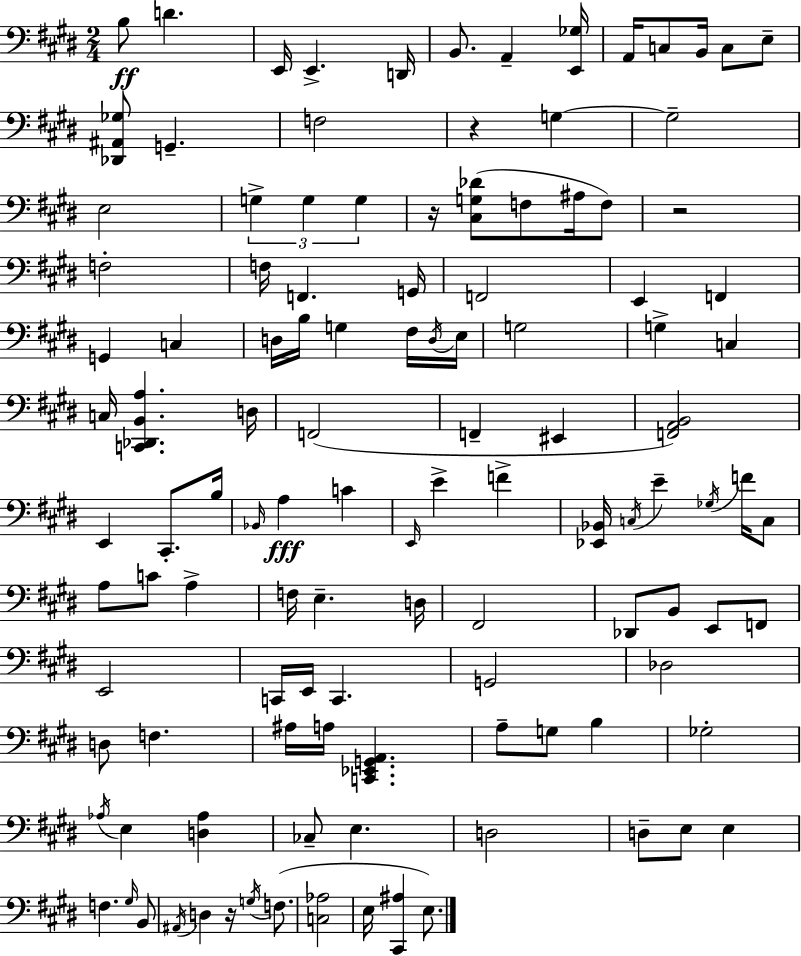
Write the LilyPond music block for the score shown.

{
  \clef bass
  \numericTimeSignature
  \time 2/4
  \key e \major
  b8\ff d'4. | e,16 e,4.-> d,16 | b,8. a,4-- <e, ges>16 | a,16 c8 b,16 c8 e8-- | \break <des, ais, ges>8 g,4.-- | f2 | r4 g4~ | g2-- | \break e2 | \tuplet 3/2 { g4-> g4 g4 } | r16 <cis g des'>8( f8 ais16 f8) | r2 | \break f2-. | f16 f,4. g,16 | f,2 | e,4 f,4 | \break g,4 c4 | d16 b16 g4 fis16 \acciaccatura { d16 } e16 | g2 | g4-> c4 | \break c16 <c, des, b, a>4. d16 | f,2( | f,4-- eis,4 | <f, a, b,>2) | \break e,4 cis,8.-. b16 | \grace { bes,16 } a4\fff c'4 | \grace { e,16 } e'4-> f'4-> | <ees, bes,>16 \acciaccatura { c16 } e'4-- \acciaccatura { ges16 } f'16 c8 | \break a8 c'8 a4-> | f16 e4.-- d16 | fis,2 | des,8 b,8 e,8 f,8 | \break e,2 | c,16 e,16 c,4. | g,2 | des2 | \break d8 f4. | ais16 a16 <c, ees, g, a,>4. | a8-- g8 b4 | ges2-. | \break \acciaccatura { aes16 } e4 <d aes>4 | ces8-- e4. | d2 | d8-- e8 e4 | \break f4. \grace { gis16 } b,8 | \acciaccatura { ais,16 } d4 r16 \acciaccatura { g16 } f8.( | <c aes>2 | e16 <cis, ais>4 e8.) | \break \bar "|."
}